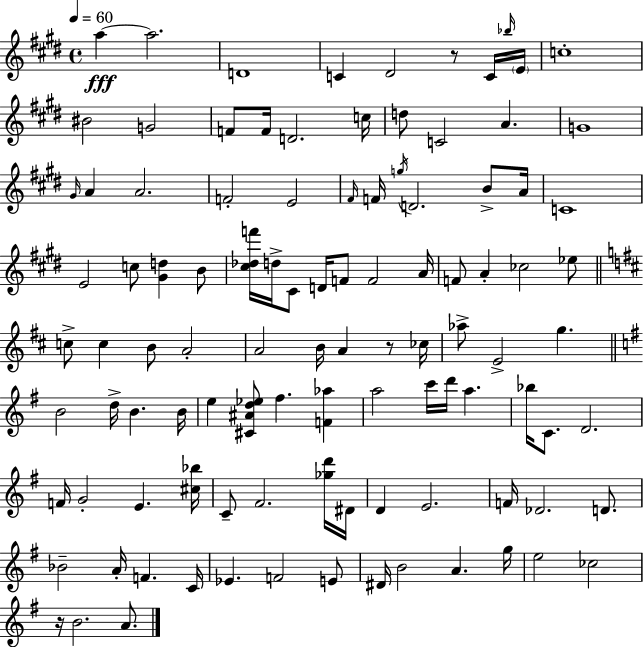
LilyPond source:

{
  \clef treble
  \time 4/4
  \defaultTimeSignature
  \key e \major
  \tempo 4 = 60
  a''4~\fff a''2. | d'1 | c'4 dis'2 r8 c'16 \grace { bes''16 } \parenthesize e'16 | c''1-. | \break bis'2 g'2 | f'8 f'16 d'2. c''16 | d''8 c'2 a'4. | g'1 | \break \grace { gis'16 } a'4 a'2. | f'2-. e'2 | \grace { fis'16 } f'16 \acciaccatura { g''16 } d'2. b'8-> a'16 | c'1 | \break e'2 c''8 <gis' d''>4 b'8 | <cis'' des'' f'''>16 d''16-> cis'8 d'16 f'8 f'2 a'16 | f'8 a'4-. ces''2 ees''8 | \bar "||" \break \key b \minor c''8-> c''4 b'8 a'2-. | a'2 b'16 a'4 r8 ces''16 | aes''8-> e'2-> g''4. | \bar "||" \break \key e \minor b'2 d''16-> b'4. b'16 | e''4 <cis' ais' d'' ees''>8 fis''4. <f' aes''>4 | a''2 c'''16 d'''16 a''4. | bes''16 c'8. d'2. | \break f'16 g'2-. e'4. <cis'' bes''>16 | c'8-- fis'2. <ges'' d'''>16 dis'16 | d'4 e'2. | f'16 des'2. d'8. | \break bes'2-- a'16-. f'4. c'16 | ees'4. f'2 e'8 | dis'16 b'2 a'4. g''16 | e''2 ces''2 | \break r16 b'2. a'8. | \bar "|."
}